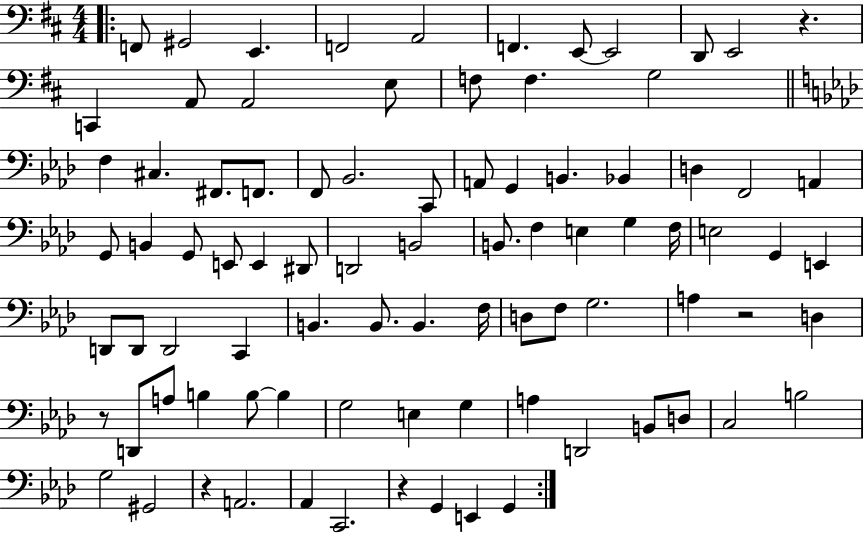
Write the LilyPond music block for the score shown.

{
  \clef bass
  \numericTimeSignature
  \time 4/4
  \key d \major
  \repeat volta 2 { \bar ".|:" f,8 gis,2 e,4. | f,2 a,2 | f,4. e,8~ e,2 | d,8 e,2 r4. | \break c,4 a,8 a,2 e8 | f8 f4. g2 | \bar "||" \break \key aes \major f4 cis4. fis,8. f,8. | f,8 bes,2. c,8 | a,8 g,4 b,4. bes,4 | d4 f,2 a,4 | \break g,8 b,4 g,8 e,8 e,4 dis,8 | d,2 b,2 | b,8. f4 e4 g4 f16 | e2 g,4 e,4 | \break d,8 d,8 d,2 c,4 | b,4. b,8. b,4. f16 | d8 f8 g2. | a4 r2 d4 | \break r8 d,8 a8 b4 b8~ b4 | g2 e4 g4 | a4 d,2 b,8 d8 | c2 b2 | \break g2 gis,2 | r4 a,2. | aes,4 c,2. | r4 g,4 e,4 g,4 | \break }
}